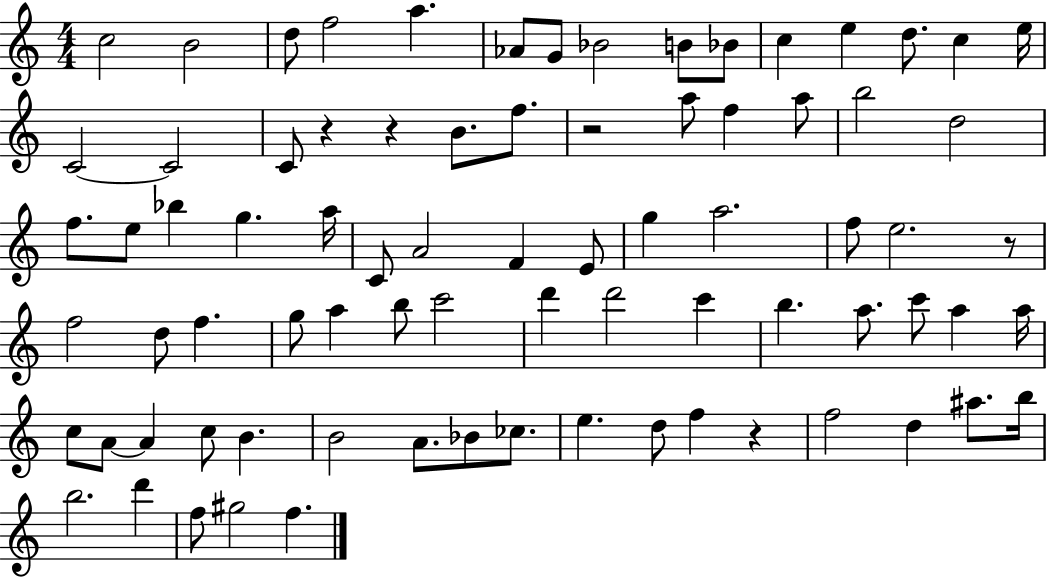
X:1
T:
M:4/4
L:1/8
K:C
c4 B4 | d f4 a3 | _A G _B4 =B _B | c2 e2 d3/2 c2 e/2 |
C4- C4 | C z2 z2 B3/2 f3/2 | z4 a f2 a | b4 d4 |
f3/2 e _b2 g3 a/2 | C A4 F2 E | g2 a6 | f e6 z |
f4 d f3 | g a2 b c'4 | d'2 d'4 c'2 | b3 a3/2 c' a2 a/2 |
c A- A2 c B3 | B4 A3/2 _B _c3/2 | e3 d f2 z2 | f4 d2 ^a3/2 b/2 |
b6 d'2 | f ^g4 f3 |]